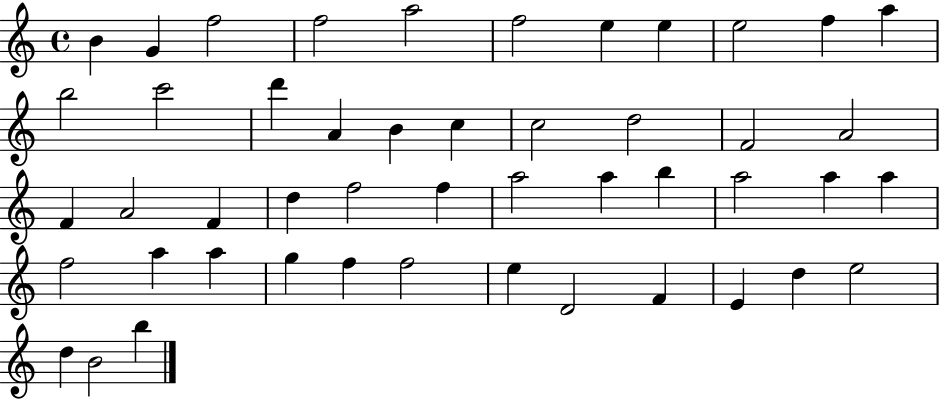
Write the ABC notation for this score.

X:1
T:
M:C
L:1/8
K:C
B2 G2 f4 | f4 a4 | f4 e2 e2 | e4 f2 a2 |
b4 c'4 | d'2 A2 B2 c2 | c4 d4 | F4 A4 |
F2 A4 F2 | d2 f4 f2 | a4 a2 b2 | a4 a2 a2 |
f4 a2 a2 | g2 f2 f4 | e2 D4 F2 | E2 d2 e4 |
d2 B4 b2 |]